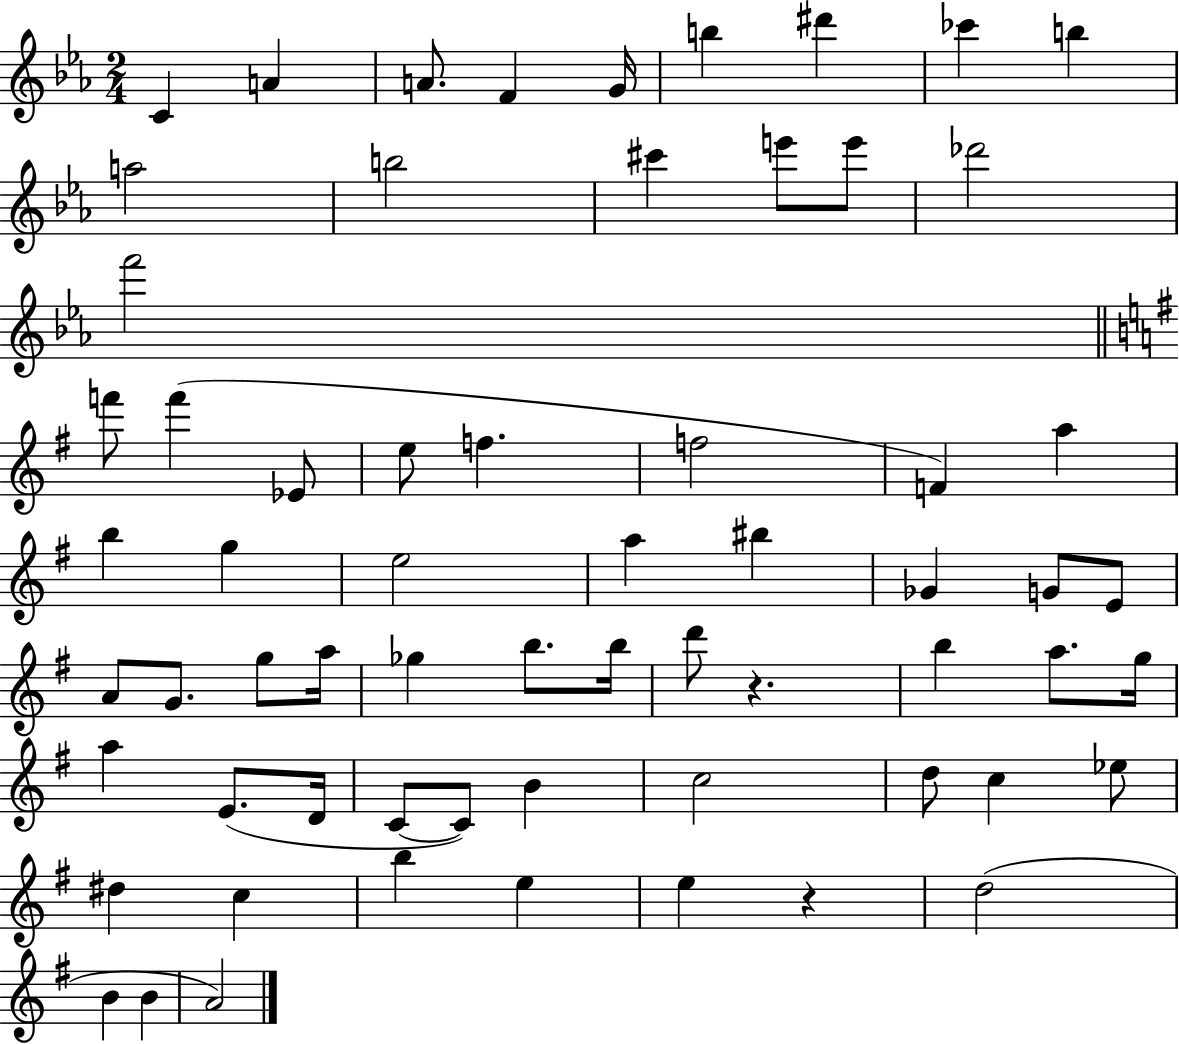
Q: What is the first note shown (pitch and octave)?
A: C4